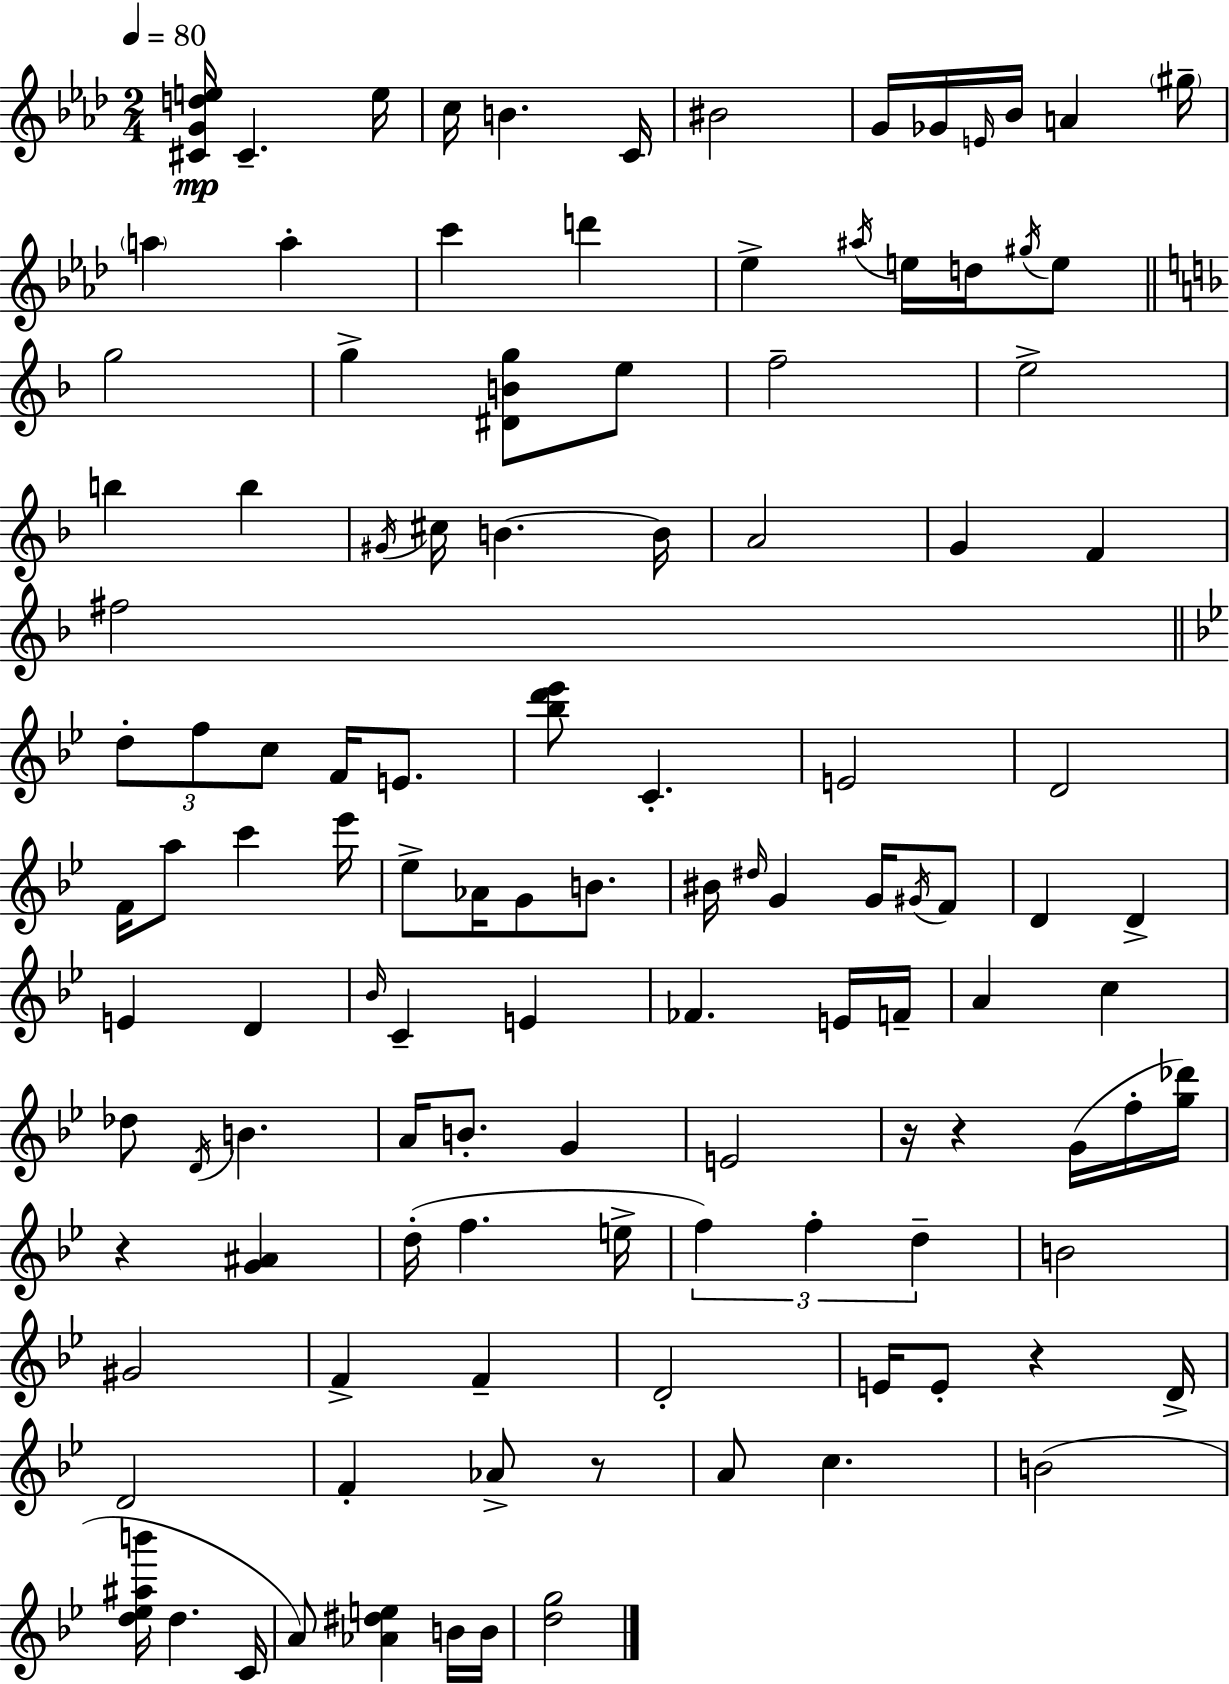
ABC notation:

X:1
T:
M:2/4
L:1/8
Q:1/4=80
K:Ab
!mp![^CG=d=e]/2 !tenuto!^C3 =e/2 | c/2 =B3 C/2 | ^B4 | G/2 _G/2 {=E/2} B/2 =A2 !tenuto!^g/2 |
=a2 .=a2 | c'2 =d'2 | !accent!e2 {/^a/2} =e/2 =d/2 {/^g/2} =e ||
K:F
g4 | !accent!g2 [^D=Bg] e | !tenuto!f4 | !accent!e4 |
=b2 =b2 | {/^G/2} ^c/2 =B3- =B/2 | A4 | G2 F2 |
^f4 ||
K:Gm
(3.d f c F/2 =E3/2 | [bd'e'] .C3 | =E4 | D4 |
F/2 a c'2 e'/2 | !accent!e _A/2 G =B3/2 | ^B/2 {^d/2} G2 G/2 {/^G/2} F | D2 !accent!D2 |
=E2 D2 | {B/2} !tenuto!C2 =E2 | _F3 =E/2 !tenuto!=F/2 | A2 c2 |
_d {/=D/2} =B3 | A/2 .=B3/2 G2 | =E4 | z/2 z2 (G/2 .f/2 [g_d']/2) |
z2 [G^A]2 | (.d/2 f3 !accent!=e/2 | (3f2) .f2 !tenuto!d2 | =B4 |
^G4 | !accent!F2 !tenuto!F2 | .D4 | =E/2 .=E z2 !accent!D/2 |
D4 | .F2 !accent!_A z | A c3 | (=B4 |
[de^a=b']/2 d3 C/2 | A) [_A^d=e]2 =B/2 =B/2 | [dg]4 |]